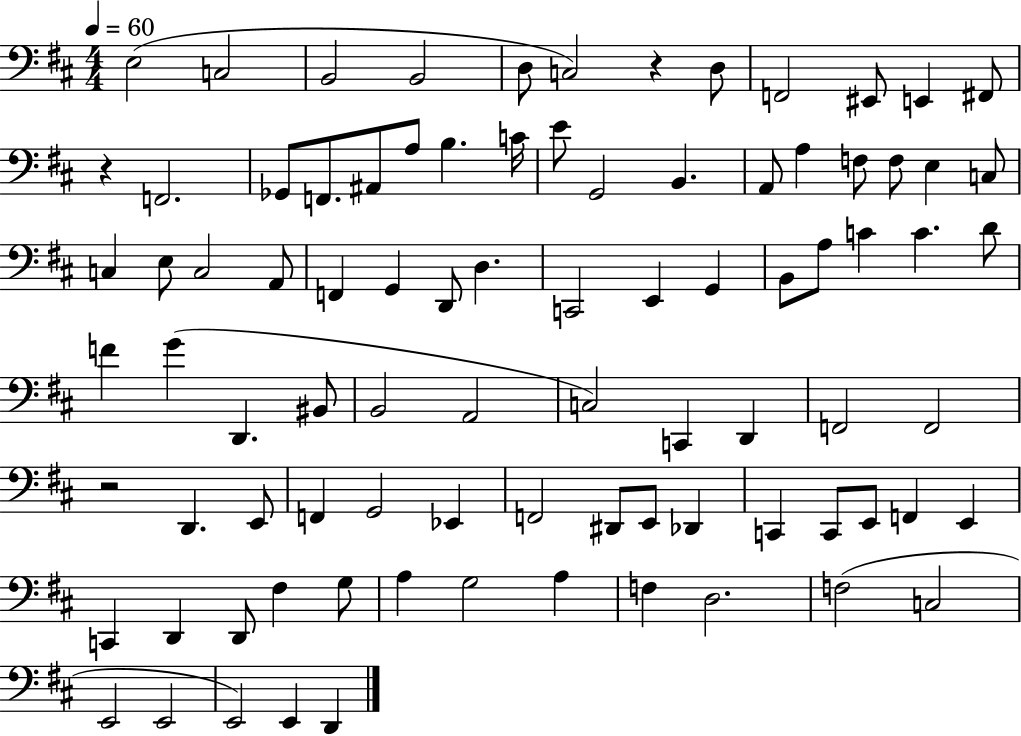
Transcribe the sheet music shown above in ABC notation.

X:1
T:
M:4/4
L:1/8
Q:1/4=60
K:D clef=bass
(E,4 =C,4 | B,,4 B,,4 | D, =C,4) z2 D, | =F,,4 ^E,, =E,,2 ^F,, |
z2 =F,,6 | _G,, =F,,3/2 ^A,, =A, B,3 =C/2 | E G,,4 B,,3 | A,, A,2 =F, =F, E,2 =C, |
=C,2 E, =C,4 A,, | =F,,2 G,,2 D,, D,3 | =C,,4 E,,2 G,,2 | B,, A, =C2 =C3 D |
=F2 (G2 D,,3 ^B,, | B,,4 A,,4 | =C,4) =C,,2 D,,2 | =F,,4 =F,,4 |
z4 D,,3 E,, | =F,,2 G,,4 _E,,2 | =F,,4 ^D,, E,, _D,,2 | =C,,2 =C,, E,, =F,,2 E,,2 |
=C,,2 D,,2 D,, F,2 G, | A,2 G,4 A,2 | =F,2 D,6 | (=F,4 =C,4 |
E,,4 E,,4 | E,,4) E,,2 D,,2 |]